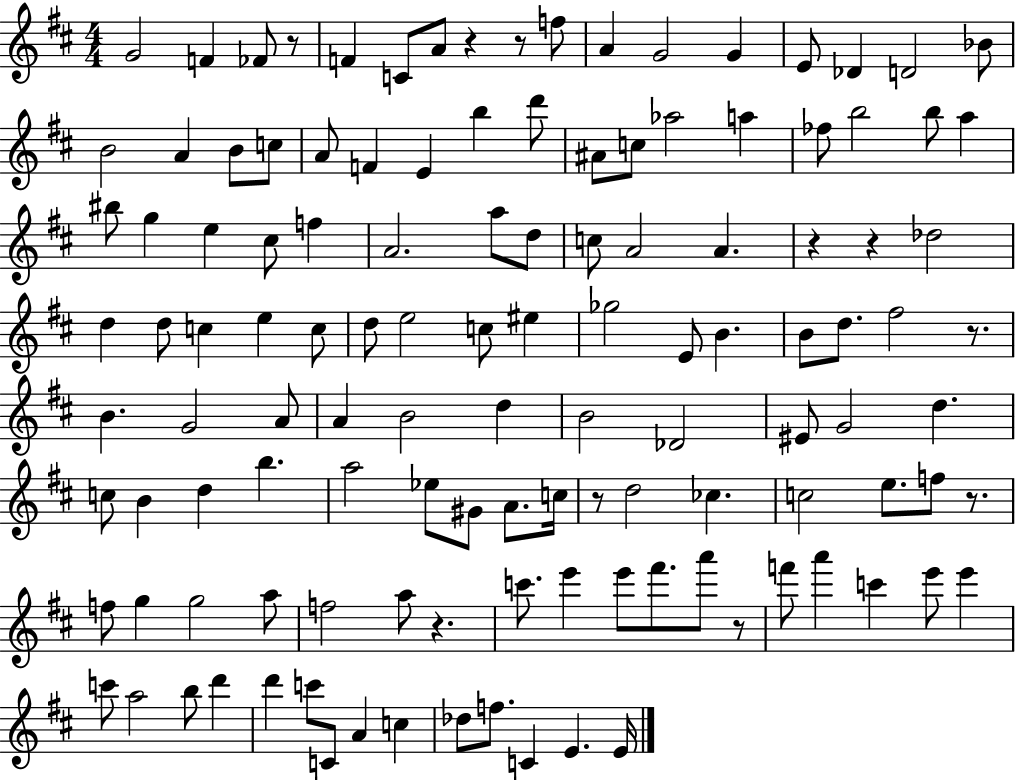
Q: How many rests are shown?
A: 10